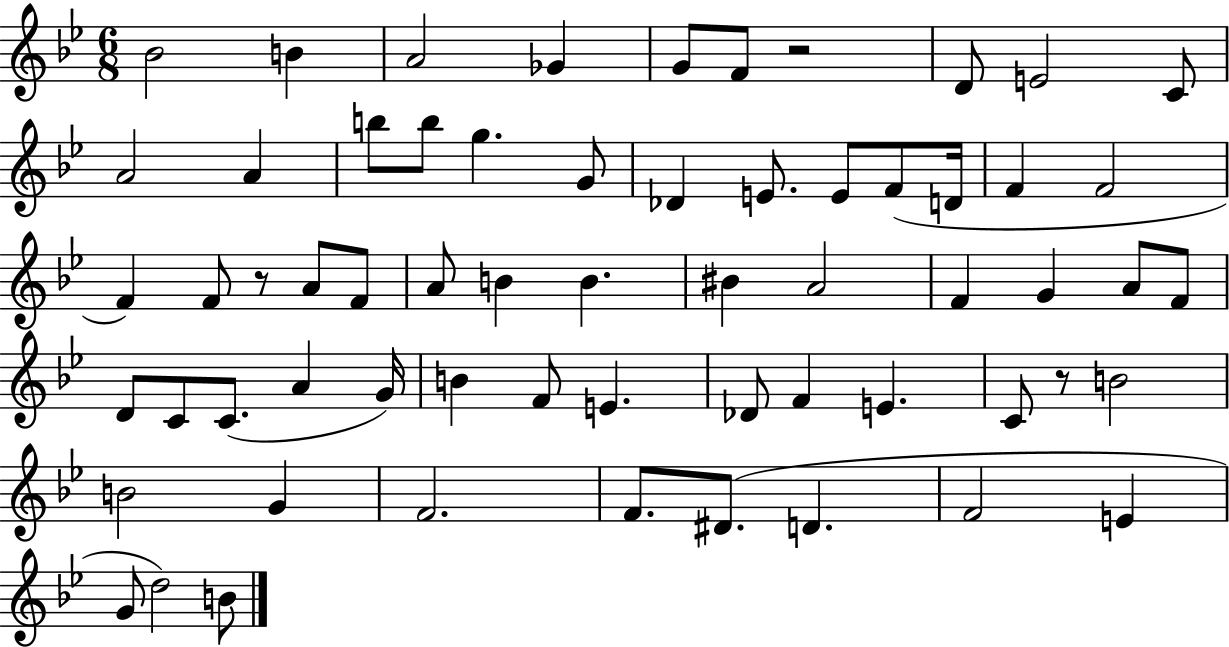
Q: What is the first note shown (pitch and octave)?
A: Bb4